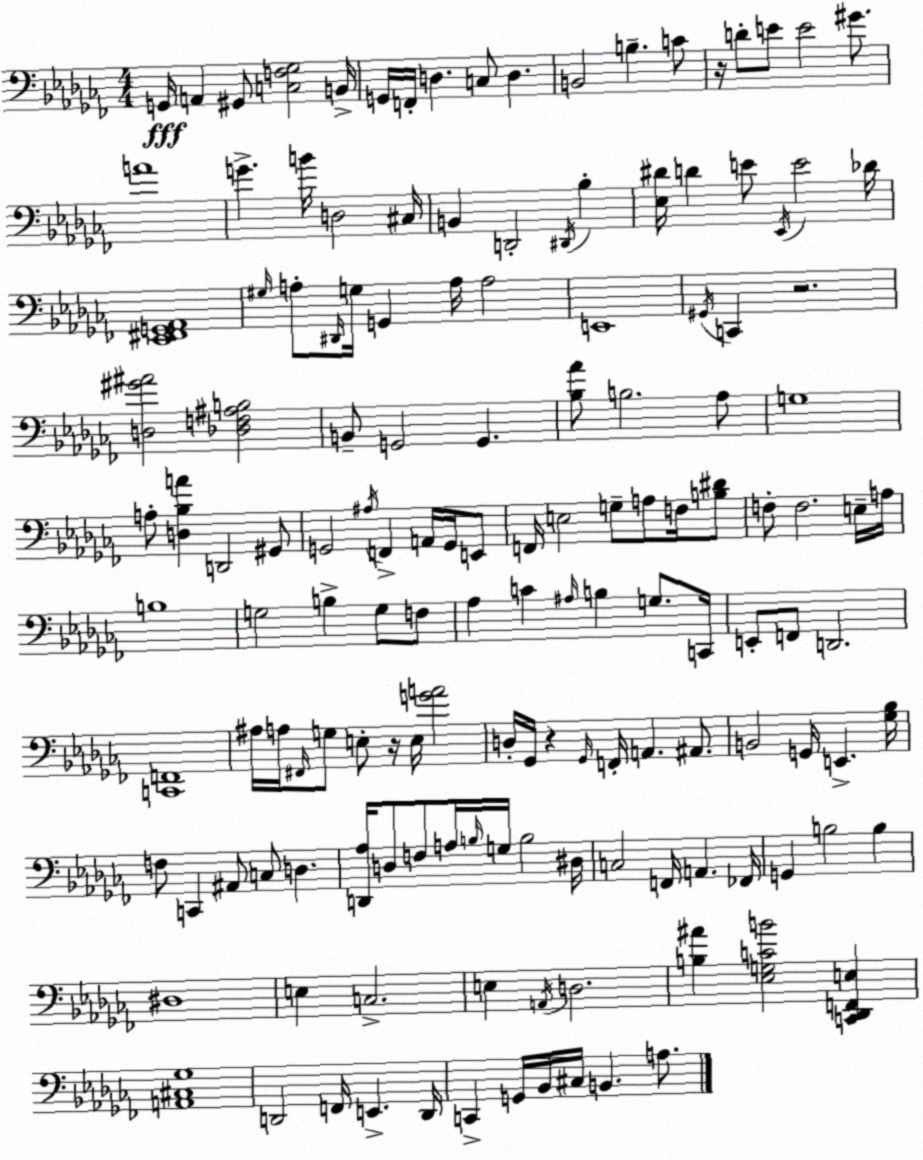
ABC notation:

X:1
T:
M:4/4
L:1/8
K:Abm clef=bass
!fff!=G,,/2 =A,,2 ^G,, [=C,=F,_G,]4 !accent!=B,,/2 | =G,,/2 .=F,,/2 =D,3 =C, =D,3 | =B,,4 !tenuto!=B,3 =C | z/2 .=D =E =E4 ^G3/2 |
=A8 | !accent!=G3 =B/2 =D,4 ^C,/2 | =B,,2 .=D,,4 {/^D,,/2} ._B,2 | [E,^D]/2 =D2 =E {/_E,,/2} =E4 _D/2 |
[E,,^F,,=G,,A,,]8 | {^G,/2} .=A, {^D,,/2} =G,/2 =G,,2 =A,/2 =A,4 | =E,,8 | {/^G,,/2} =C,,2 z6 |
[=D,^G^A]4 [_D,=F,^A,=B,]4 | !tenuto!=B,, =G,,4 =G,,3 | [B,A] =B,6 A, | =G,8 |
.=A, [=D,B,=A]2 =D,,4 ^G,, | =G,,4 {/^A,/2} !accent!=F,,2 =A,,/2 =G,,/2 =E,, | =F,,/2 =E,4 !tenuto!=G, =A, =F,/2 [=B,^D] | .=F, =F,6 !tenuto!=E,/2 =A,/2 |
=B,8 | =G,4 !accent!=B,2 =G, =F, | A,2 =C2 {^A,/2} =B,2 =G,3/2 =C,,/2 | .=E,, =F,, =D,,6 |
[=C,,=F,,]8 | ^A,/2 =A,/2 {^F,,/2} =G, .=E, z/2 =E,/2 [=G=A]4 | .=D,/2 G,,/2 z2 {G,,/2} .=F,,/2 =A,,3 ^A,,3/2 | =B,,4 =G,,/2 !accent!=E,,3 [_G,_B,]/2 |
=F, =C,,2 ^A,, =C, =D,3 | [=D,,A,]/2 =D, =F, =A,/2 {=B,/2} =G,/2 =B,4 ^D,/2 | =C,4 =F,,/2 =A,,3 _F,,/2 | =G,,2 =B,4 =B,2 |
^D,8 | =E,2 !accent!=C,6 | =E,2 {/=A,,/2} =D,6 | [=B,^A]2 [E,=G,=C=B]4 [=C,,D,,=F,,=E,]2 |
[=A,,^C,G,]8 | =D,,4 =F,,/2 !accent!=E,,3 =D,,/2 | !accent!=C,,2 =G,,/2 B,,/2 ^C,/2 =B,,3 =A,3/2 |]